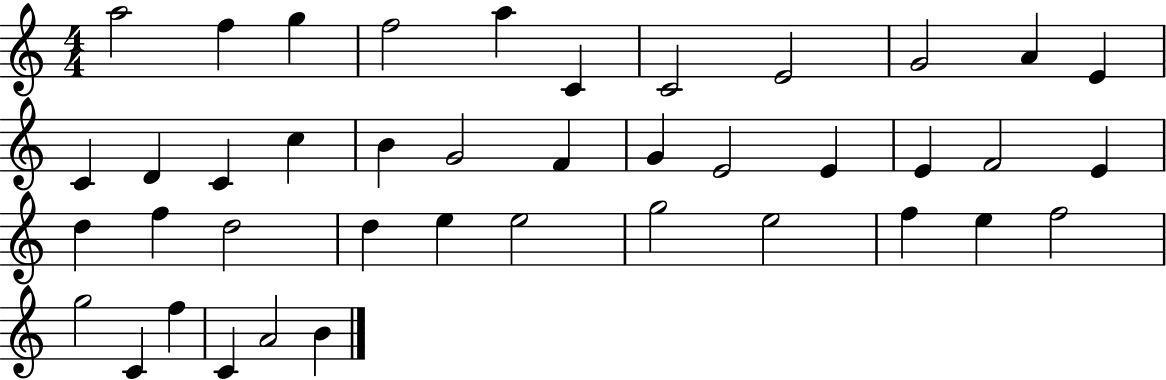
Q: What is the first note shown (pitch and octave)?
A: A5